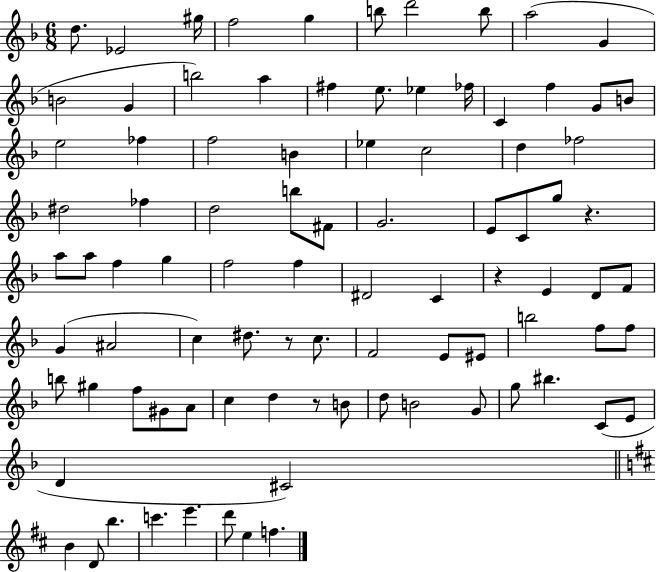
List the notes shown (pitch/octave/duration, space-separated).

D5/e. Eb4/h G#5/s F5/h G5/q B5/e D6/h B5/e A5/h G4/q B4/h G4/q B5/h A5/q F#5/q E5/e. Eb5/q Fb5/s C4/q F5/q G4/e B4/e E5/h Fb5/q F5/h B4/q Eb5/q C5/h D5/q Fb5/h D#5/h Fb5/q D5/h B5/e F#4/e G4/h. E4/e C4/e G5/e R/q. A5/e A5/e F5/q G5/q F5/h F5/q D#4/h C4/q R/q E4/q D4/e F4/e G4/q A#4/h C5/q D#5/e. R/e C5/e. F4/h E4/e E#4/e B5/h F5/e F5/e B5/e G#5/q F5/e G#4/e A4/e C5/q D5/q R/e B4/e D5/e B4/h G4/e G5/e B#5/q. C4/e E4/e D4/q C#4/h B4/q D4/e B5/q. C6/q. E6/q. D6/e E5/q F5/q.